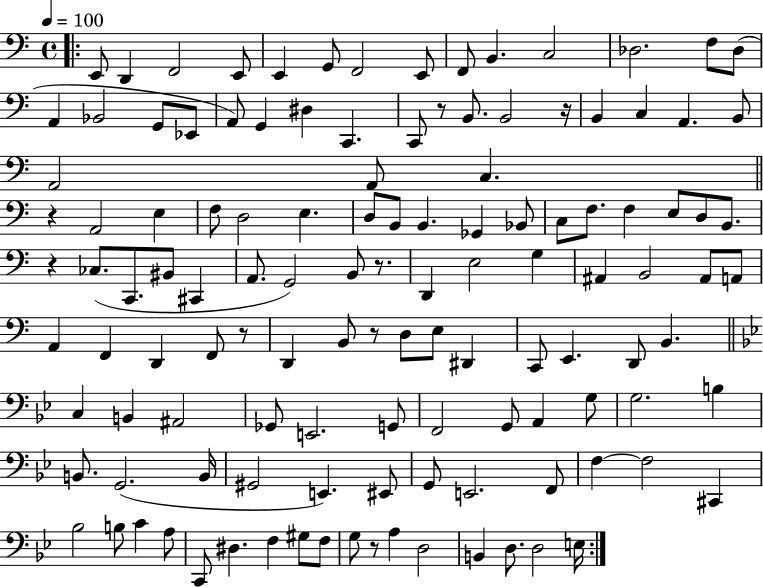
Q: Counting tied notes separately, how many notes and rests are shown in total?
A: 123